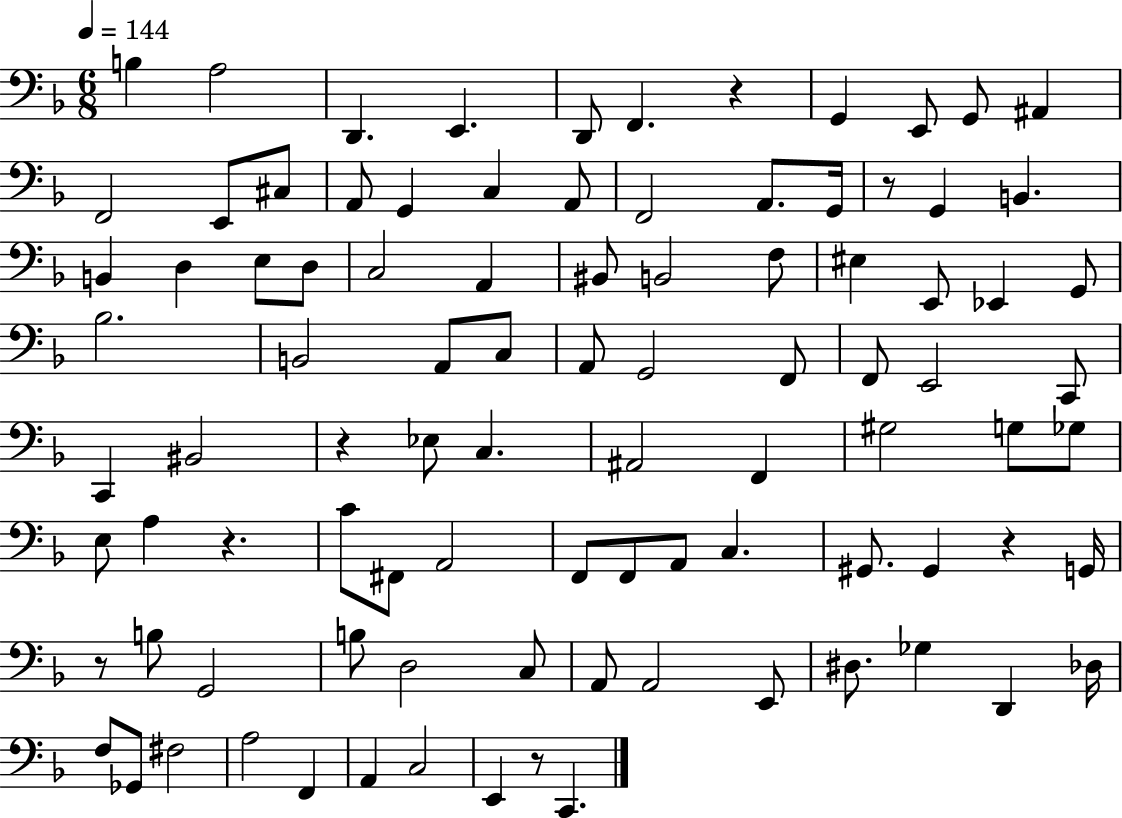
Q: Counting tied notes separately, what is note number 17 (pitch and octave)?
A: A2